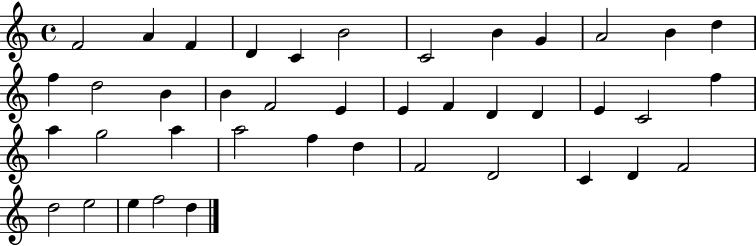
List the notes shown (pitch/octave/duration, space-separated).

F4/h A4/q F4/q D4/q C4/q B4/h C4/h B4/q G4/q A4/h B4/q D5/q F5/q D5/h B4/q B4/q F4/h E4/q E4/q F4/q D4/q D4/q E4/q C4/h F5/q A5/q G5/h A5/q A5/h F5/q D5/q F4/h D4/h C4/q D4/q F4/h D5/h E5/h E5/q F5/h D5/q